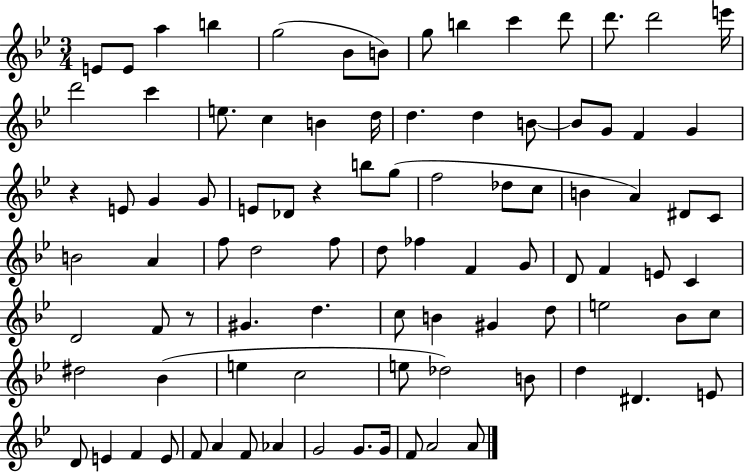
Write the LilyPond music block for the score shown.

{
  \clef treble
  \numericTimeSignature
  \time 3/4
  \key bes \major
  e'8 e'8 a''4 b''4 | g''2( bes'8 b'8) | g''8 b''4 c'''4 d'''8 | d'''8. d'''2 e'''16 | \break d'''2 c'''4 | e''8. c''4 b'4 d''16 | d''4. d''4 b'8~ | b'8 g'8 f'4 g'4 | \break r4 e'8 g'4 g'8 | e'8 des'8 r4 b''8 g''8( | f''2 des''8 c''8 | b'4 a'4) dis'8 c'8 | \break b'2 a'4 | f''8 d''2 f''8 | d''8 fes''4 f'4 g'8 | d'8 f'4 e'8 c'4 | \break d'2 f'8 r8 | gis'4. d''4. | c''8 b'4 gis'4 d''8 | e''2 bes'8 c''8 | \break dis''2 bes'4( | e''4 c''2 | e''8 des''2) b'8 | d''4 dis'4. e'8 | \break d'8 e'4 f'4 e'8 | f'8 a'4 f'8 aes'4 | g'2 g'8. g'16 | f'8 a'2 a'8 | \break \bar "|."
}